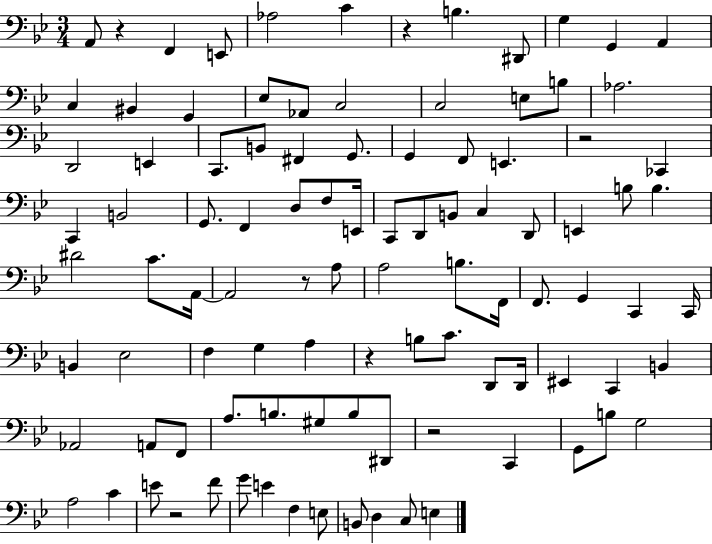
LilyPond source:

{
  \clef bass
  \numericTimeSignature
  \time 3/4
  \key bes \major
  a,8 r4 f,4 e,8 | aes2 c'4 | r4 b4. dis,8 | g4 g,4 a,4 | \break c4 bis,4 g,4 | ees8 aes,8 c2 | c2 e8 b8 | aes2. | \break d,2 e,4 | c,8. b,8 fis,4 g,8. | g,4 f,8 e,4. | r2 ces,4 | \break c,4 b,2 | g,8. f,4 d8 f8 e,16 | c,8 d,8 b,8 c4 d,8 | e,4 b8 b4. | \break dis'2 c'8. a,16~ | a,2 r8 a8 | a2 b8. f,16 | f,8. g,4 c,4 c,16 | \break b,4 ees2 | f4 g4 a4 | r4 b8 c'8. d,8 d,16 | eis,4 c,4 b,4 | \break aes,2 a,8 f,8 | a8. b8. gis8 b8 dis,8 | r2 c,4 | g,8 b8 g2 | \break a2 c'4 | e'8 r2 f'8 | g'8 e'4 f4 e8 | b,8 d4 c8 e4 | \break \bar "|."
}